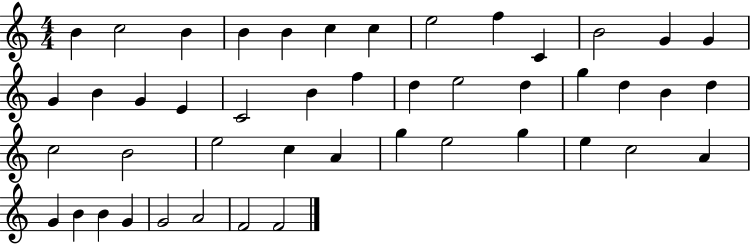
{
  \clef treble
  \numericTimeSignature
  \time 4/4
  \key c \major
  b'4 c''2 b'4 | b'4 b'4 c''4 c''4 | e''2 f''4 c'4 | b'2 g'4 g'4 | \break g'4 b'4 g'4 e'4 | c'2 b'4 f''4 | d''4 e''2 d''4 | g''4 d''4 b'4 d''4 | \break c''2 b'2 | e''2 c''4 a'4 | g''4 e''2 g''4 | e''4 c''2 a'4 | \break g'4 b'4 b'4 g'4 | g'2 a'2 | f'2 f'2 | \bar "|."
}